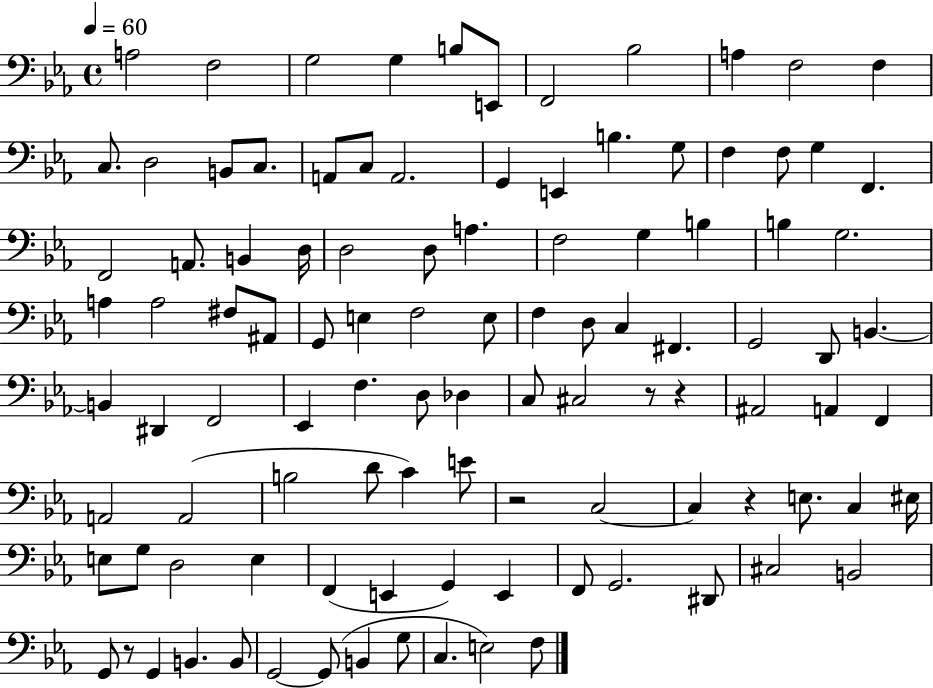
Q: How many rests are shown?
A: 5